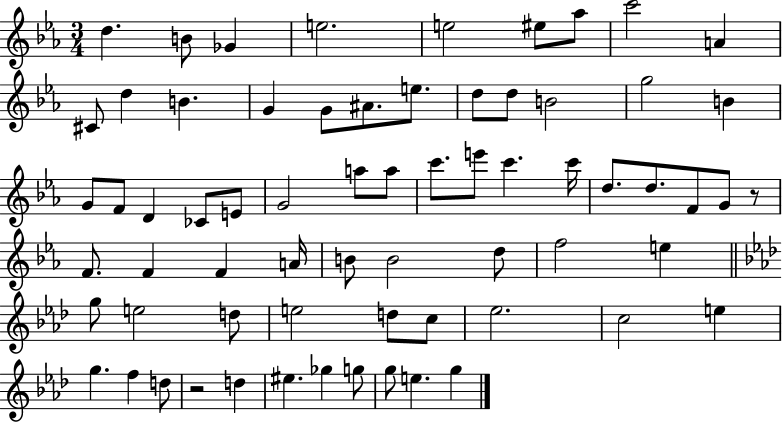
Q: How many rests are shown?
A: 2